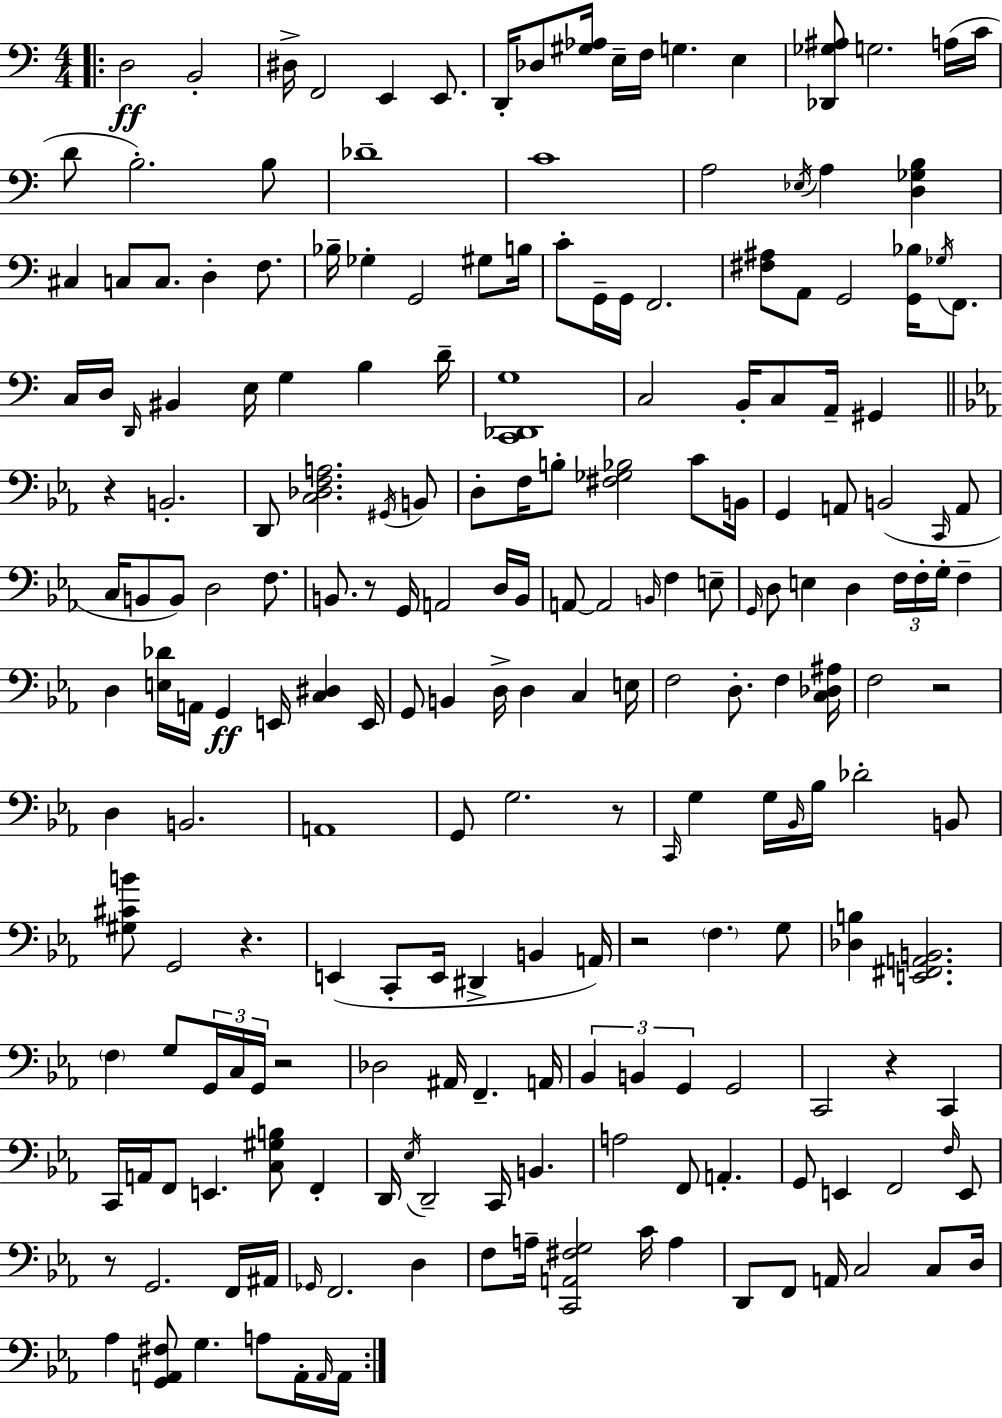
{
  \clef bass
  \numericTimeSignature
  \time 4/4
  \key a \minor
  \repeat volta 2 { \bar ".|:" d2\ff b,2-. | dis16-> f,2 e,4 e,8. | d,16-. des8 <gis aes>16 e16-- f16 g4. e4 | <des, ges ais>8 g2. a16( c'16 | \break d'8 b2.-.) b8 | des'1-- | c'1 | a2 \acciaccatura { ees16 } a4 <d ges b>4 | \break cis4 c8 c8. d4-. f8. | bes16-- ges4-. g,2 gis8 b16 | c'8-. g,16-- g,16 f,2. | <fis ais>8 a,8 g,2 <g, bes>16 \acciaccatura { ges16 } f,8. | \break c16 d16 \grace { d,16 } bis,4 e16 g4 b4 d'16-- | <c, des, g>1 | c2 b,16-. c8 a,16-- gis,4 | \bar "||" \break \key ees \major r4 b,2.-. | d,8 <c des f a>2. \acciaccatura { gis,16 } b,8 | d8-. f16 b8-. <fis ges bes>2 c'8 b,16 | g,4 a,8 b,2( \grace { c,16 } a,8 | \break c16 b,8 b,8) d2 f8. | b,8. r8 g,16 a,2 d16 b,16 | a,8~ a,2 \grace { b,16 } f4 e8-- | \grace { g,16 } d8 e4 d4 \tuplet 3/2 { f16 f16-. g16-. } f4-- | \break d4 <e des'>16 a,16 g,4\ff e,16 <c dis>4 e,16 | g,8 b,4 d16-> d4 c4 e16 | f2 d8.-. f4 <c des ais>16 | f2 r2 | \break d4 b,2. | a,1 | g,8 g2. r8 | \grace { c,16 } g4 g16 \grace { bes,16 } bes16 des'2-. b,8 | \break <gis cis' b'>8 g,2 r4. | e,4( c,8-. e,16 dis,4-> b,4 a,16) | r2 \parenthesize f4. g8 | <des b>4 <e, fis, a, b,>2. | \break \parenthesize f4 g8 \tuplet 3/2 { g,16 c16 g,16 } r2 | des2 ais,16 f,4.-- a,16 | \tuplet 3/2 { bes,4 b,4 g,4 } g,2 | c,2 r4 c,4 | \break c,16 a,16 f,8 e,4. <c gis b>8 f,4-. | d,16 \acciaccatura { ees16 } d,2-- c,16 b,4. | a2 f,8 a,4.-. | g,8 e,4 f,2 \grace { f16 } e,8 | \break r8 g,2. f,16 ais,16 | \grace { ges,16 } f,2. d4 | f8 a16-- <c, a, fis g>2 c'16 a4 | d,8 f,8 a,16 c2 c8 d16 | \break aes4 <g, a, fis>8 g4. a8 a,16-. \grace { a,16 } a,16 | }
}